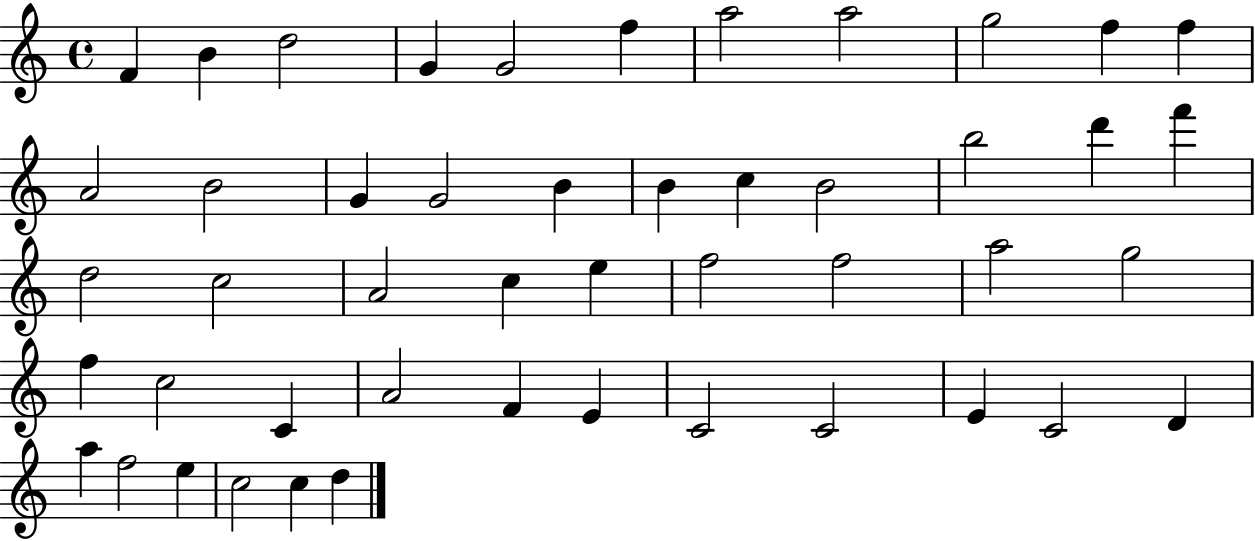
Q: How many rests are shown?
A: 0